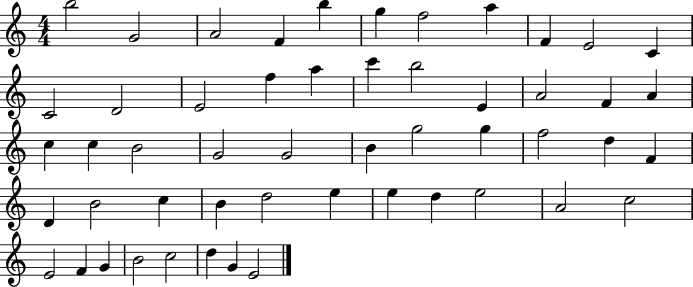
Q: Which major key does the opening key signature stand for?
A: C major